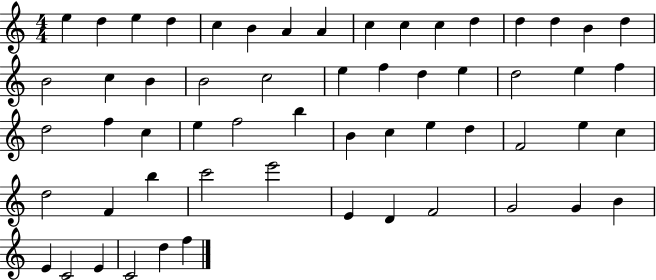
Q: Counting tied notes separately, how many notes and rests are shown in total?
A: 58